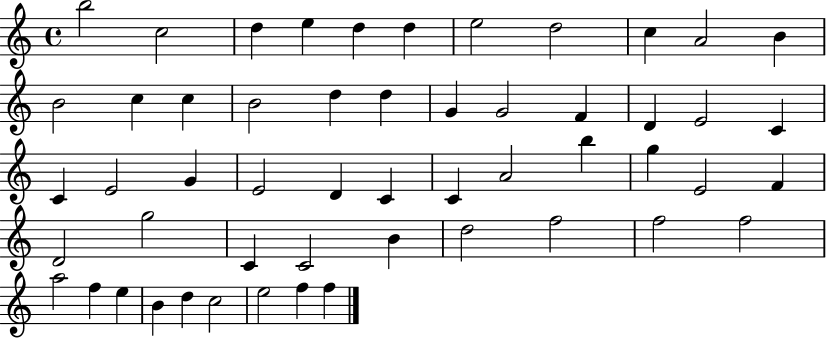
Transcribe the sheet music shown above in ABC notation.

X:1
T:
M:C
L:1/8
K:C
b4 c4 | d2 e2 d2 d2 | e4 d4 | c2 A4 B2 |
B4 c2 c2 | B4 d2 d2 | G2 G4 F2 | D2 E4 C2 |
C2 E4 G2 | E4 D2 C2 | C2 A4 b2 | g2 E4 F2 |
D4 g4 | C2 C4 B2 | d4 f4 | f4 f4 |
a4 f2 e2 | B2 d2 c4 | e4 f2 f2 |]